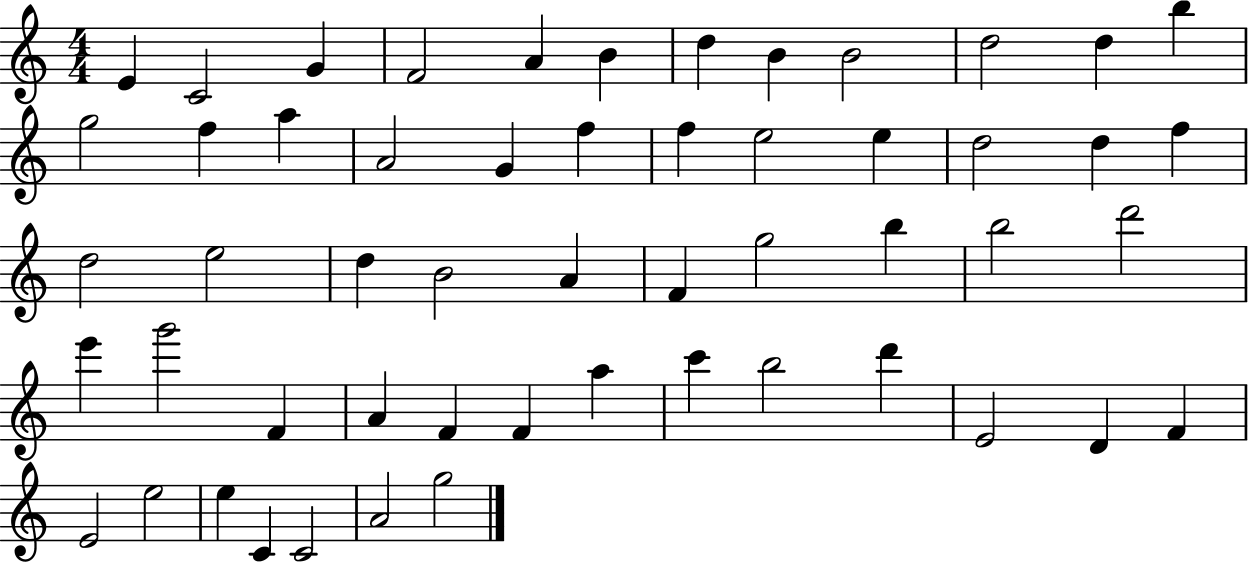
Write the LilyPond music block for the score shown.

{
  \clef treble
  \numericTimeSignature
  \time 4/4
  \key c \major
  e'4 c'2 g'4 | f'2 a'4 b'4 | d''4 b'4 b'2 | d''2 d''4 b''4 | \break g''2 f''4 a''4 | a'2 g'4 f''4 | f''4 e''2 e''4 | d''2 d''4 f''4 | \break d''2 e''2 | d''4 b'2 a'4 | f'4 g''2 b''4 | b''2 d'''2 | \break e'''4 g'''2 f'4 | a'4 f'4 f'4 a''4 | c'''4 b''2 d'''4 | e'2 d'4 f'4 | \break e'2 e''2 | e''4 c'4 c'2 | a'2 g''2 | \bar "|."
}